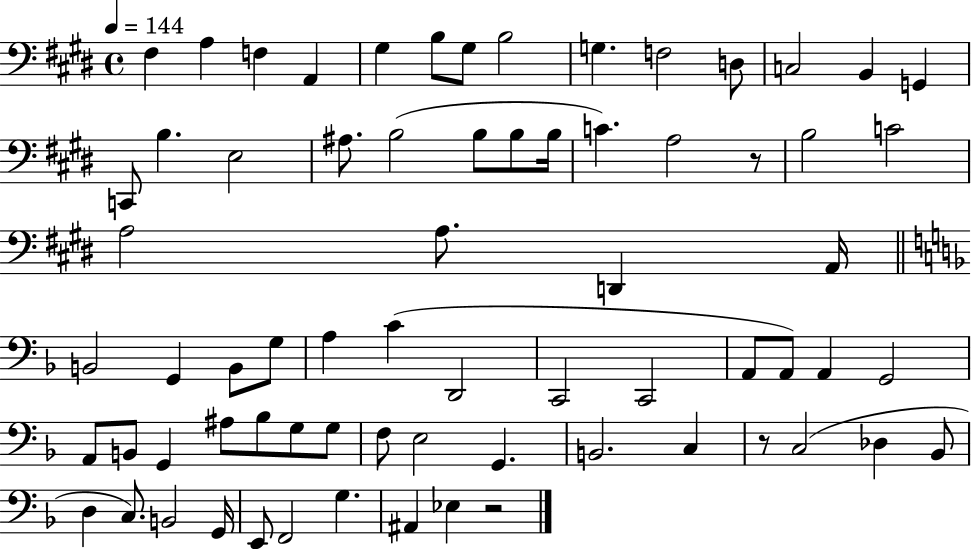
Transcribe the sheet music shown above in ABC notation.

X:1
T:
M:C
L:1/8
Q:1/4=144
K:E clef=bass
F,2 A,2 =F,2 A,,2 | G,2 B, G, B,4 | =G,3 =F,4 =D, | =C,4 B,,2 =G,,2 |
=C,, B,3 E,4 | ^A,3/2 (B,4 B, B, B,/2 | =C3) A,4 z | B,4 =C4 |
A,4 A,3/2 =D,,2 A,,/2 ||
K:Dm clef=bass
=B,,4 G,,2 =B,, G, | A,2 (C2 D,,4 | C,,4 C,,4 | A,, A,,) A,,2 G,,4 |
A,, =B,, G,,2 ^A, _B, G, G, | F, E,4 G,,3 | =B,,6 C,2 | z (C,4 _D,2 B,, |
D,2 C,3/2) =B,,4 G,,/2 | E,, F,,4 G,3 | ^A,,2 _E,2 z4 |]